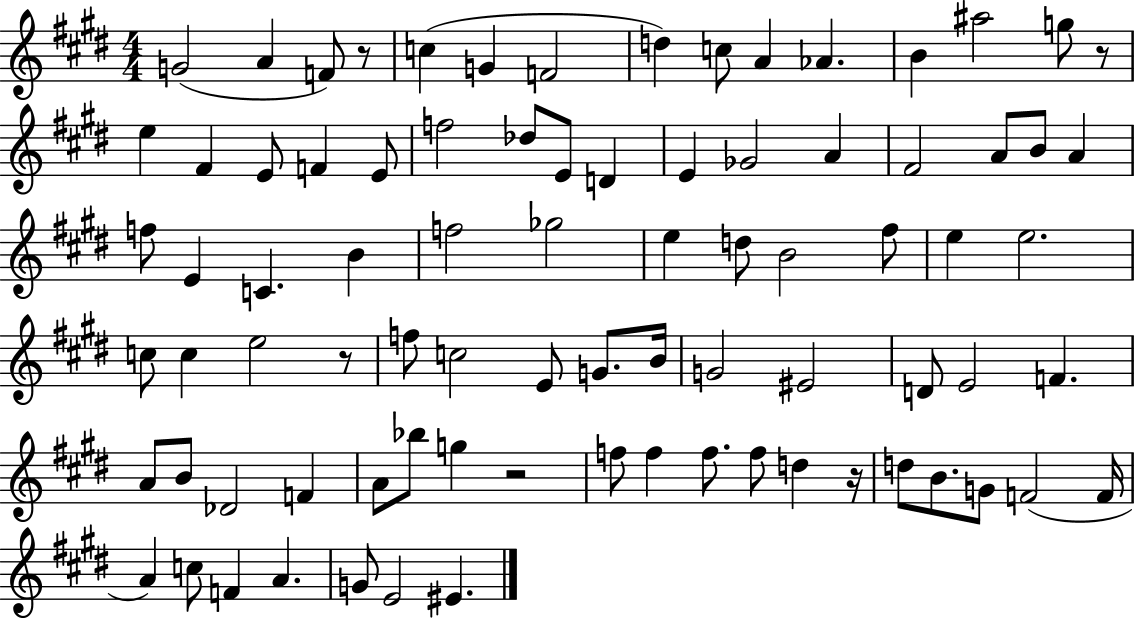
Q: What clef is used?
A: treble